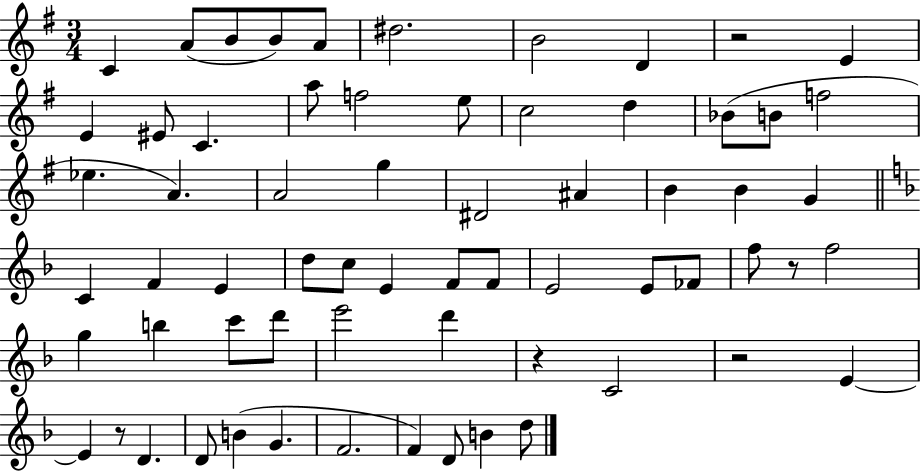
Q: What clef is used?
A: treble